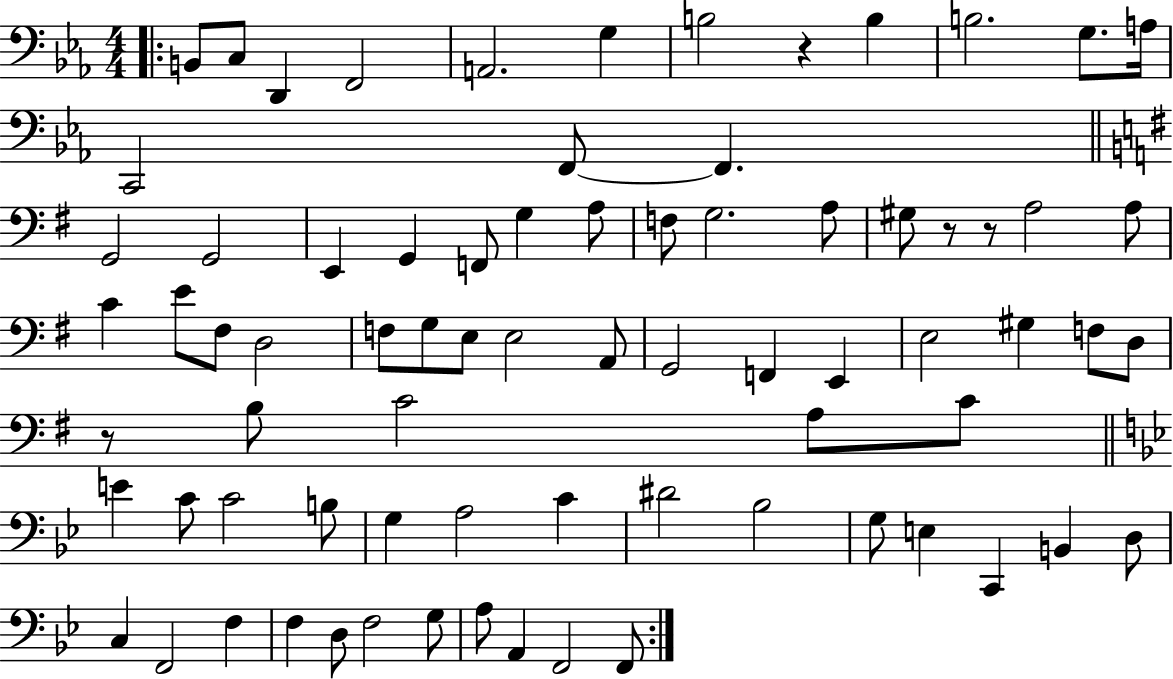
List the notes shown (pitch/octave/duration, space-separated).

B2/e C3/e D2/q F2/h A2/h. G3/q B3/h R/q B3/q B3/h. G3/e. A3/s C2/h F2/e F2/q. G2/h G2/h E2/q G2/q F2/e G3/q A3/e F3/e G3/h. A3/e G#3/e R/e R/e A3/h A3/e C4/q E4/e F#3/e D3/h F3/e G3/e E3/e E3/h A2/e G2/h F2/q E2/q E3/h G#3/q F3/e D3/e R/e B3/e C4/h A3/e C4/e E4/q C4/e C4/h B3/e G3/q A3/h C4/q D#4/h Bb3/h G3/e E3/q C2/q B2/q D3/e C3/q F2/h F3/q F3/q D3/e F3/h G3/e A3/e A2/q F2/h F2/e